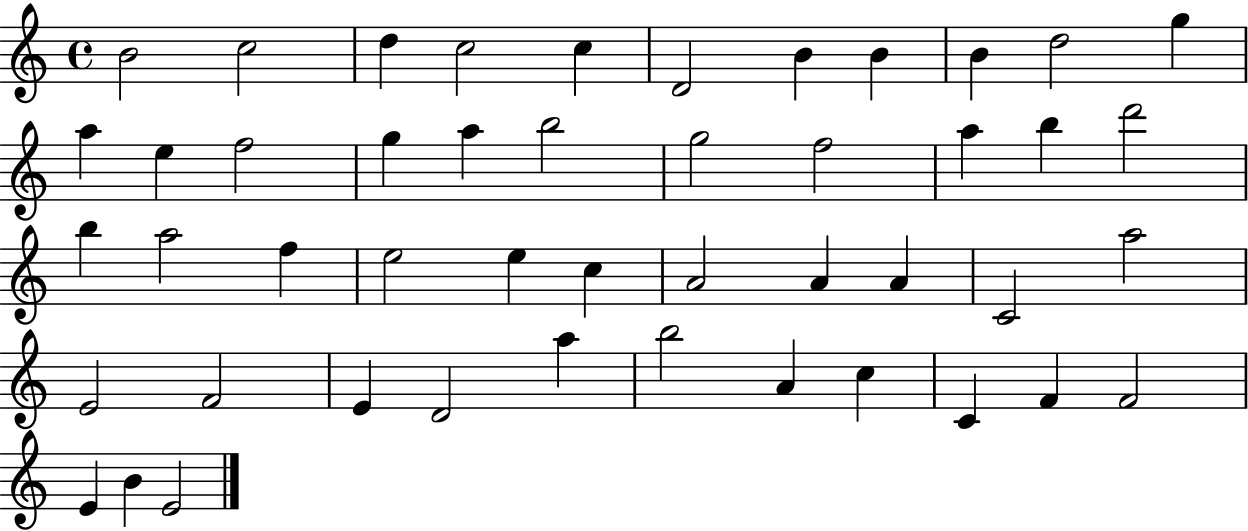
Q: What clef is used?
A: treble